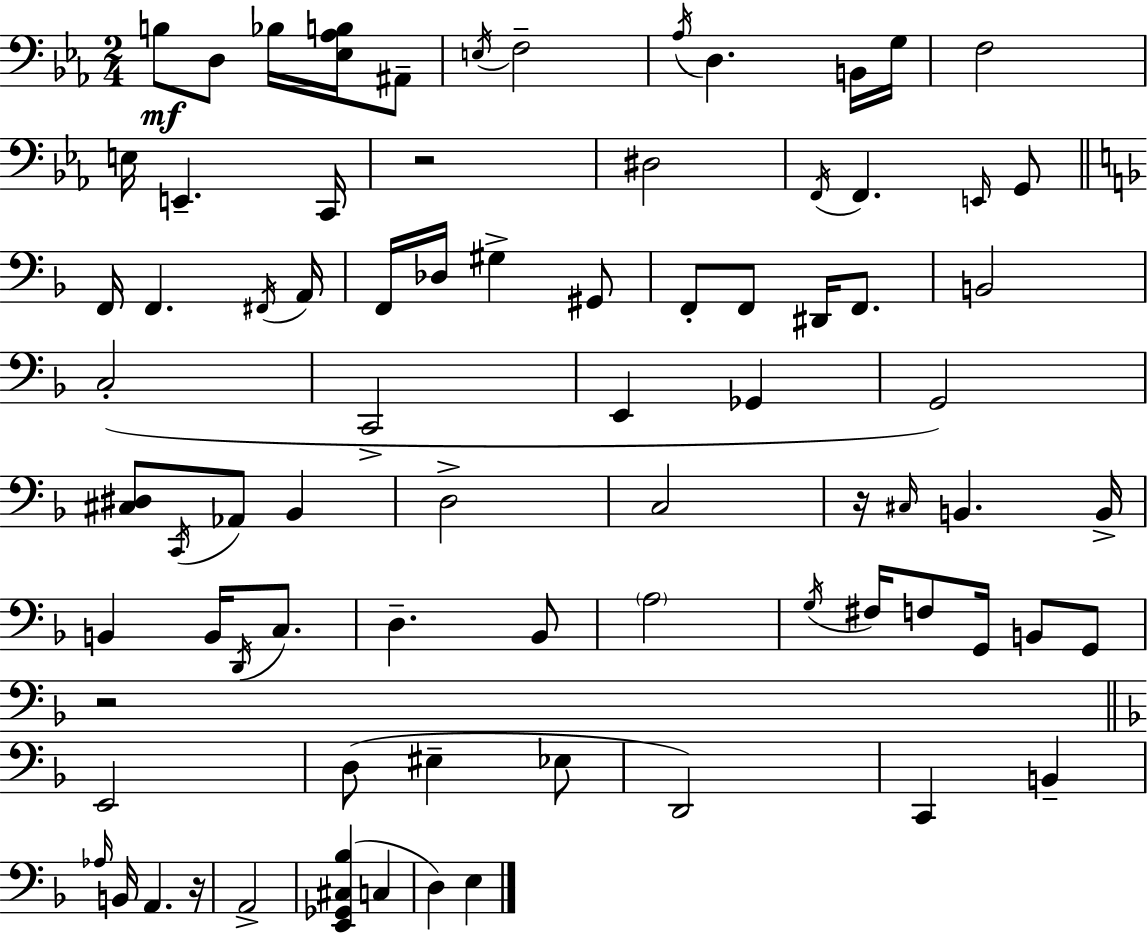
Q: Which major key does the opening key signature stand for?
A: Eb major